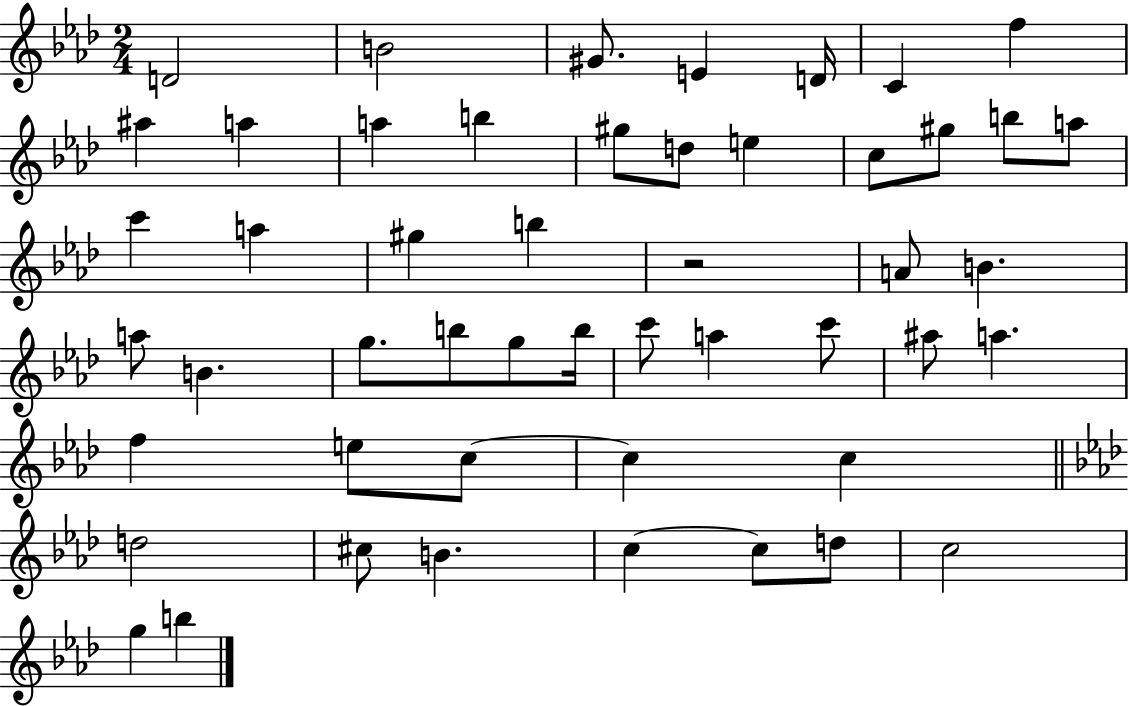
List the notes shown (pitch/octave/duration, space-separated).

D4/h B4/h G#4/e. E4/q D4/s C4/q F5/q A#5/q A5/q A5/q B5/q G#5/e D5/e E5/q C5/e G#5/e B5/e A5/e C6/q A5/q G#5/q B5/q R/h A4/e B4/q. A5/e B4/q. G5/e. B5/e G5/e B5/s C6/e A5/q C6/e A#5/e A5/q. F5/q E5/e C5/e C5/q C5/q D5/h C#5/e B4/q. C5/q C5/e D5/e C5/h G5/q B5/q